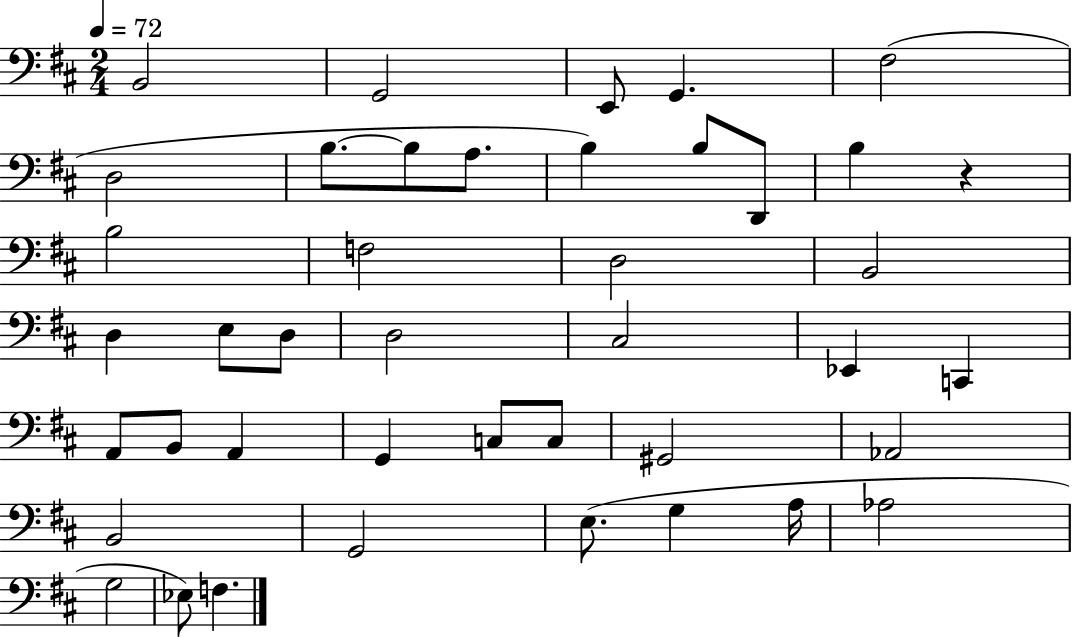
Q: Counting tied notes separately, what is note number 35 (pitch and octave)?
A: E3